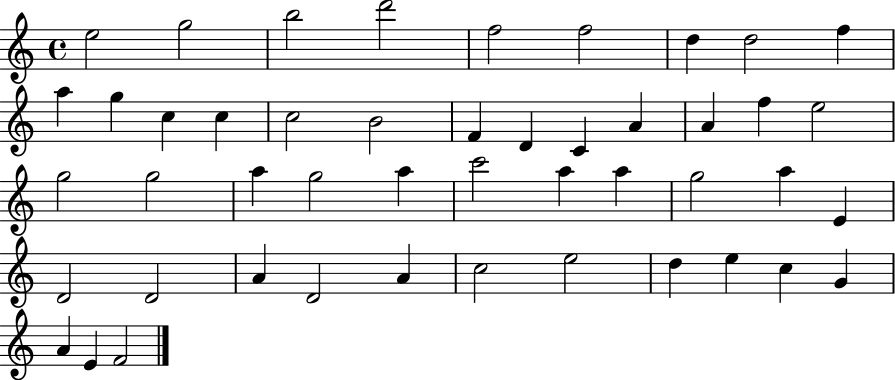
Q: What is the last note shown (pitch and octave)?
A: F4